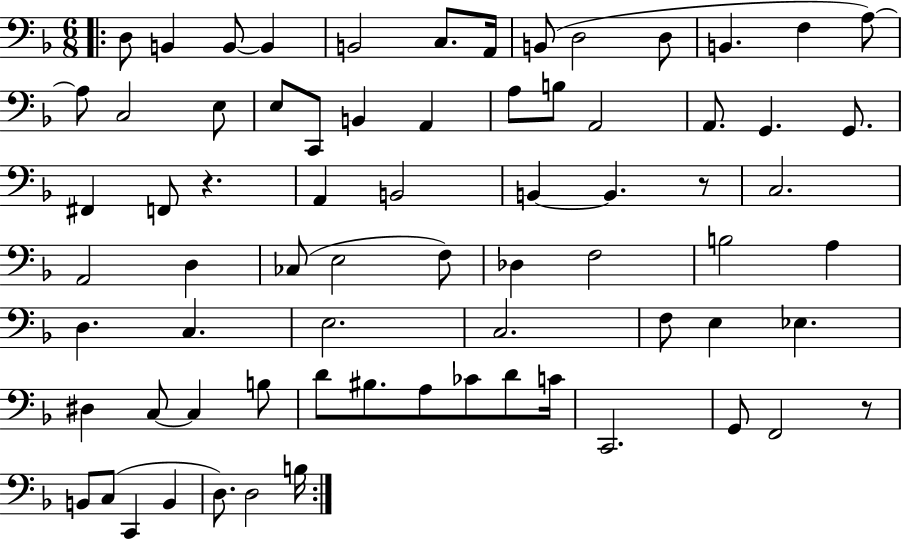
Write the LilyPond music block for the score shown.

{
  \clef bass
  \numericTimeSignature
  \time 6/8
  \key f \major
  \repeat volta 2 { \bar ".|:" d8 b,4 b,8~ b,4 | b,2 c8. a,16 | b,8( d2 d8 | b,4. f4 a8~) | \break a8 c2 e8 | e8 c,8 b,4 a,4 | a8 b8 a,2 | a,8. g,4. g,8. | \break fis,4 f,8 r4. | a,4 b,2 | b,4~ b,4. r8 | c2. | \break a,2 d4 | ces8( e2 f8) | des4 f2 | b2 a4 | \break d4. c4. | e2. | c2. | f8 e4 ees4. | \break dis4 c8~ c4 b8 | d'8 bis8. a8 ces'8 d'8 c'16 | c,2. | g,8 f,2 r8 | \break b,8 c8( c,4 b,4 | d8.) d2 b16 | }
}